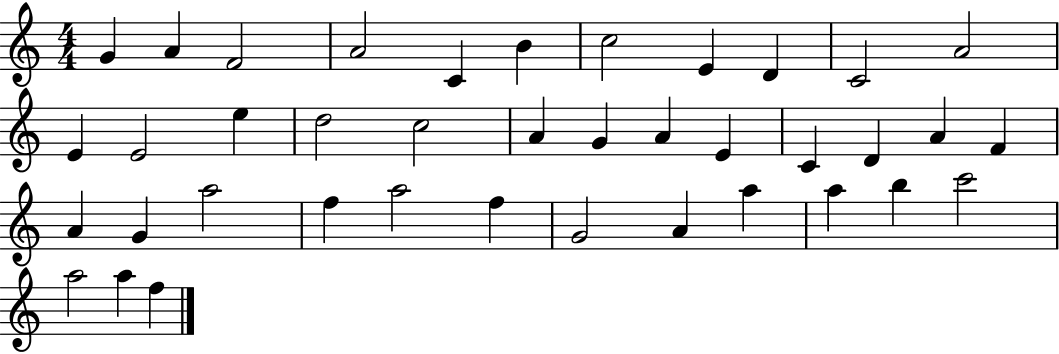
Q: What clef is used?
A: treble